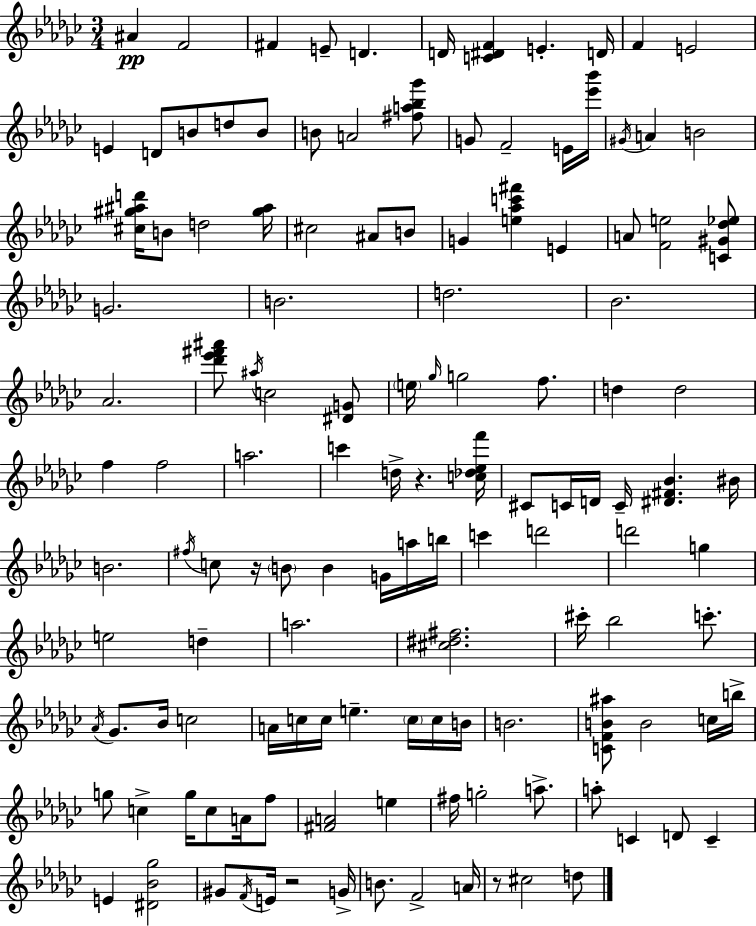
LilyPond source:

{
  \clef treble
  \numericTimeSignature
  \time 3/4
  \key ees \minor
  ais'4\pp f'2 | fis'4 e'8-- d'4. | d'16 <c' dis' f'>4 e'4.-. d'16 | f'4 e'2 | \break e'4 d'8 b'8 d''8 b'8 | b'8 a'2 <fis'' a'' bes'' ges'''>8 | g'8 f'2-- e'16 <ees''' bes'''>16 | \acciaccatura { gis'16 } a'4 b'2 | \break <cis'' gis'' ais'' d'''>16 b'8 d''2 <gis'' ais''>16 | cis''2 ais'8 b'8 | g'4 <e'' aes'' c''' fis'''>4 e'4 | a'8 <f' e''>2 <c' gis' des'' ees''>8 | \break g'2. | b'2. | d''2. | bes'2. | \break aes'2. | <des''' ees''' fis''' ais'''>8 \acciaccatura { ais''16 } c''2 <dis' g'>8 | \parenthesize e''16 \grace { ges''16 } g''2 f''8. | d''4 d''2 | \break f''4 f''2 | a''2. | c'''4 d''16-> r4. <c'' des'' ees'' f'''>16 | cis'8 c'16 d'16 c'16-- <dis' fis' bes'>4. bis'16 | \break b'2. | \acciaccatura { fis''16 } c''8 r16 \parenthesize b'8 b'4 g'16 a''16 b''16 | c'''4 d'''2 | d'''2 g''4 | \break e''2 d''4-- | a''2. | <cis'' dis'' fis''>2. | cis'''16-. bes''2 c'''8.-. | \break \acciaccatura { aes'16 } ges'8. bes'16 c''2 | a'16 c''16 c''16 e''4.-- \parenthesize c''16 c''16 b'16 | b'2. | <c' f' b' ais''>8 b'2 c''16 b''16-> | \break g''8 c''4-> g''16 c''8 a'16 f''8 | <fis' a'>2 e''4 | fis''16 g''2-. a''8.-> | a''8-. c'4 d'8 c'4-- | \break e'4 <dis' bes' ges''>2 | gis'8 \acciaccatura { f'16 } e'16 r2 g'16-> | b'8. f'2-> a'16 | r8 cis''2 d''8 | \break \bar "|."
}